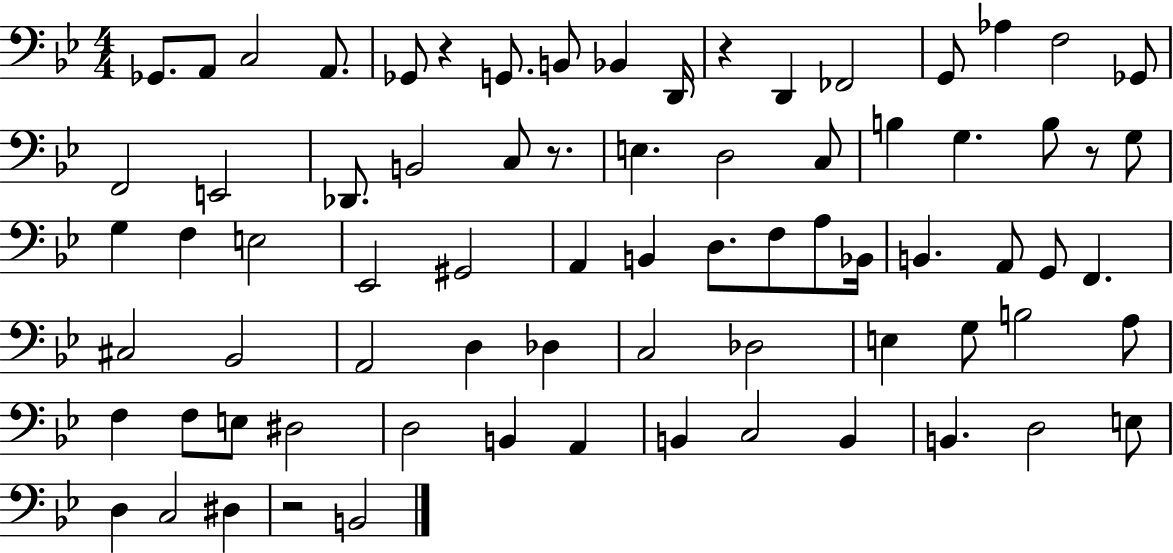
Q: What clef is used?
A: bass